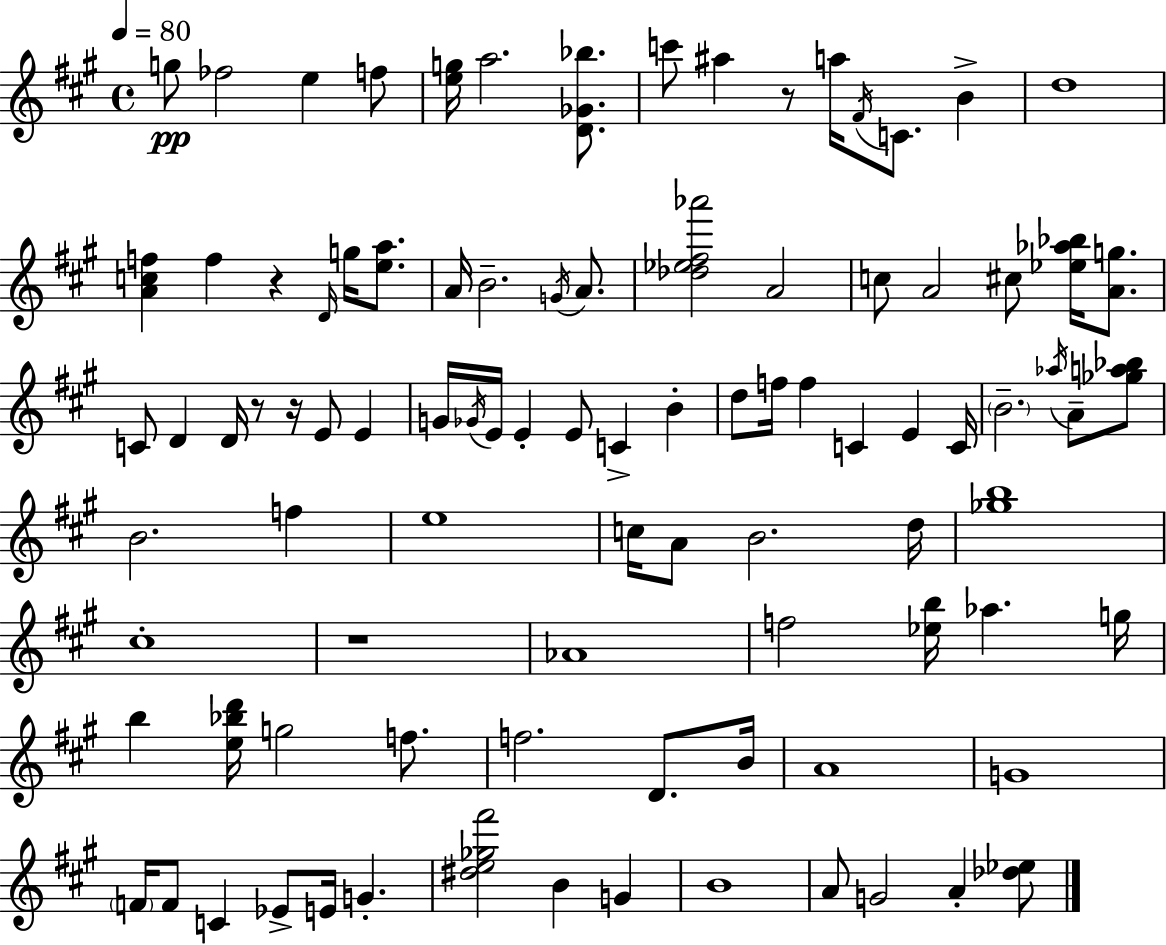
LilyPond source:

{
  \clef treble
  \time 4/4
  \defaultTimeSignature
  \key a \major
  \tempo 4 = 80
  g''8\pp fes''2 e''4 f''8 | <e'' g''>16 a''2. <d' ges' bes''>8. | c'''8 ais''4 r8 a''16 \acciaccatura { fis'16 } c'8. b'4-> | d''1 | \break <a' c'' f''>4 f''4 r4 \grace { d'16 } g''16 <e'' a''>8. | a'16 b'2.-- \acciaccatura { g'16 } a'8. | <des'' ees'' fis'' aes'''>2 a'2 | c''8 a'2 cis''8 <ees'' aes'' bes''>16 <a' g''>8. | \break c'8 d'4 d'16 r8 r16 e'8 e'4 | g'16 \acciaccatura { ges'16 } e'16 e'4-. e'8 c'4-> b'4-. | d''8 f''16 f''4 c'4 e'4 c'16 | \parenthesize b'2.-- \acciaccatura { aes''16 } a'8-- <ges'' a'' bes''>8 | \break b'2. f''4 | e''1 | c''16 a'8 b'2. d''16 | <ges'' b''>1 | \break cis''1-. | r1 | aes'1 | f''2 <ees'' b''>16 aes''4. g''16 | \break b''4 <e'' bes'' d'''>16 g''2 f''8. | f''2. d'8. b'16 | a'1 | g'1 | \break \parenthesize f'16 f'8 c'4 ees'8-> e'16 g'4.-. | <dis'' e'' ges'' fis'''>2 b'4 g'4 | b'1 | a'8 g'2 a'4-. <des'' ees''>8 | \break \bar "|."
}